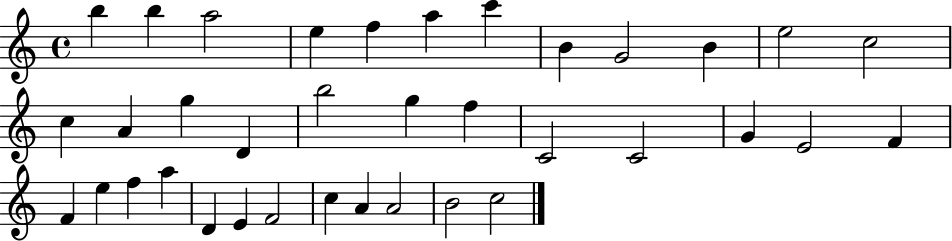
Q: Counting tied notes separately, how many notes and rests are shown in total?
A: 36